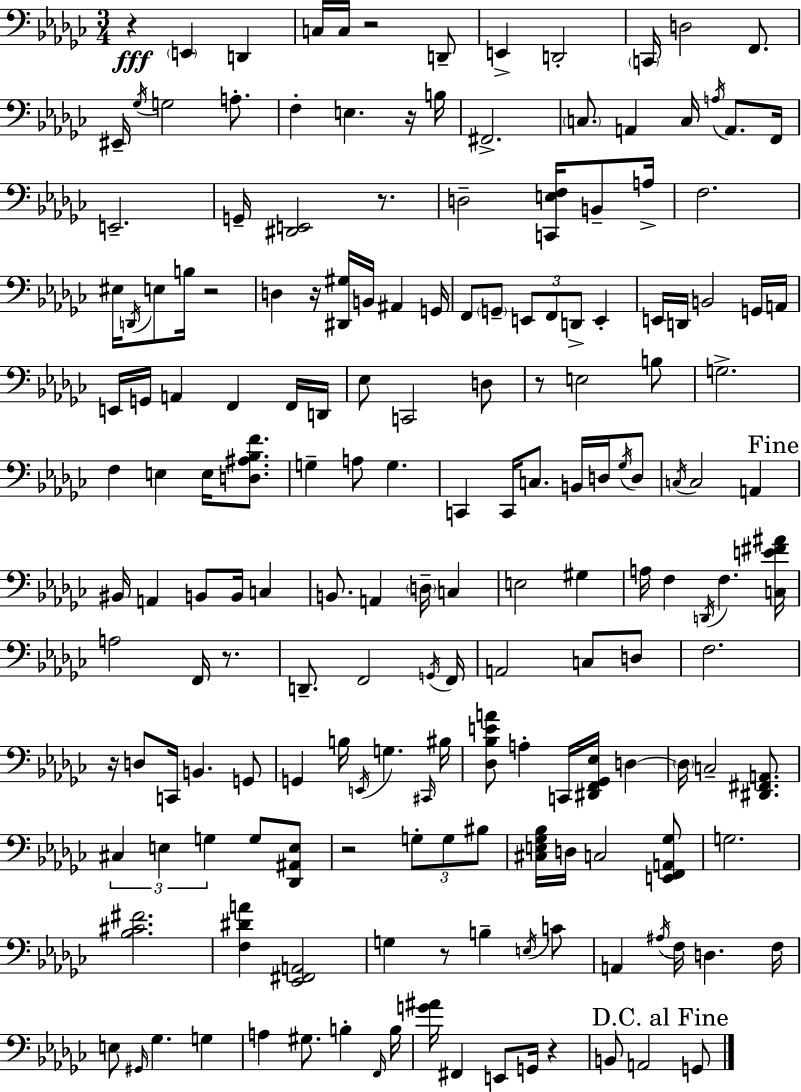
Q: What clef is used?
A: bass